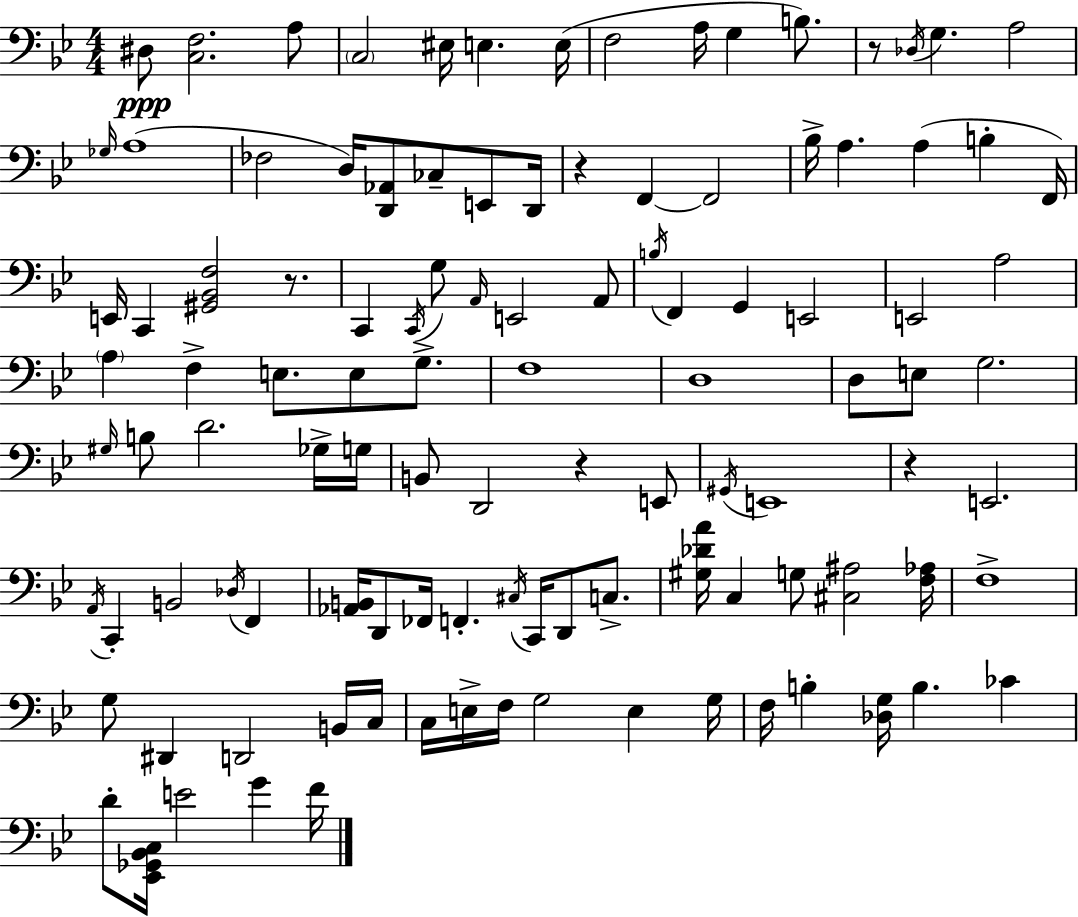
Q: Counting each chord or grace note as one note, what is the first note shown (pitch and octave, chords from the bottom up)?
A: D#3